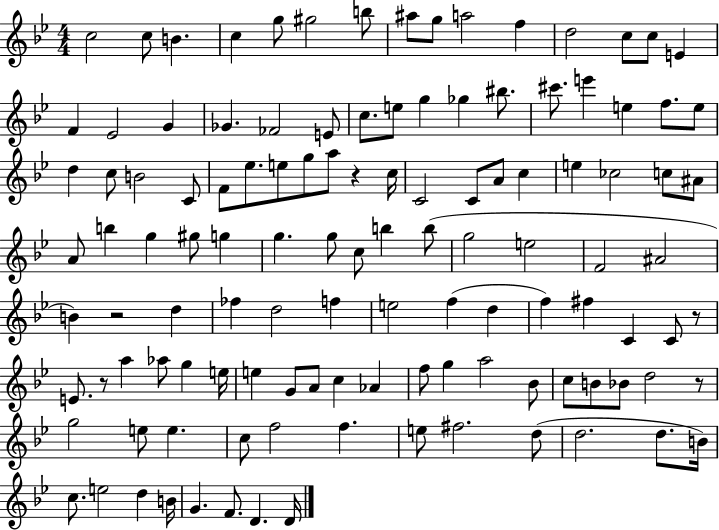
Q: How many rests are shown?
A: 5